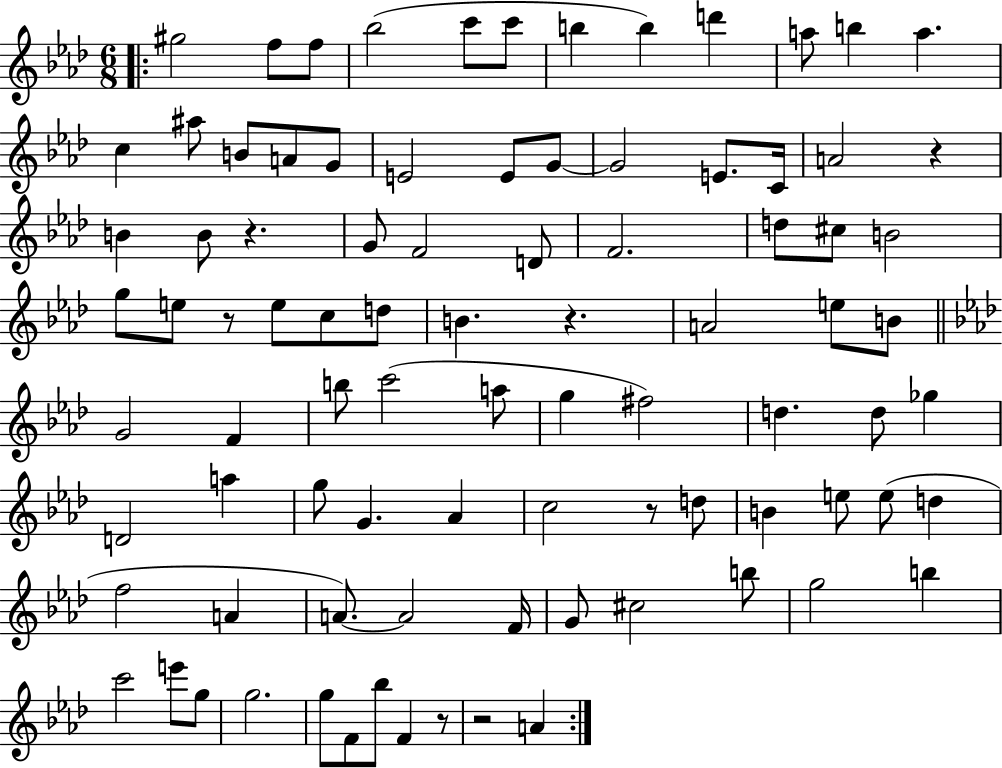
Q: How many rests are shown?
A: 7